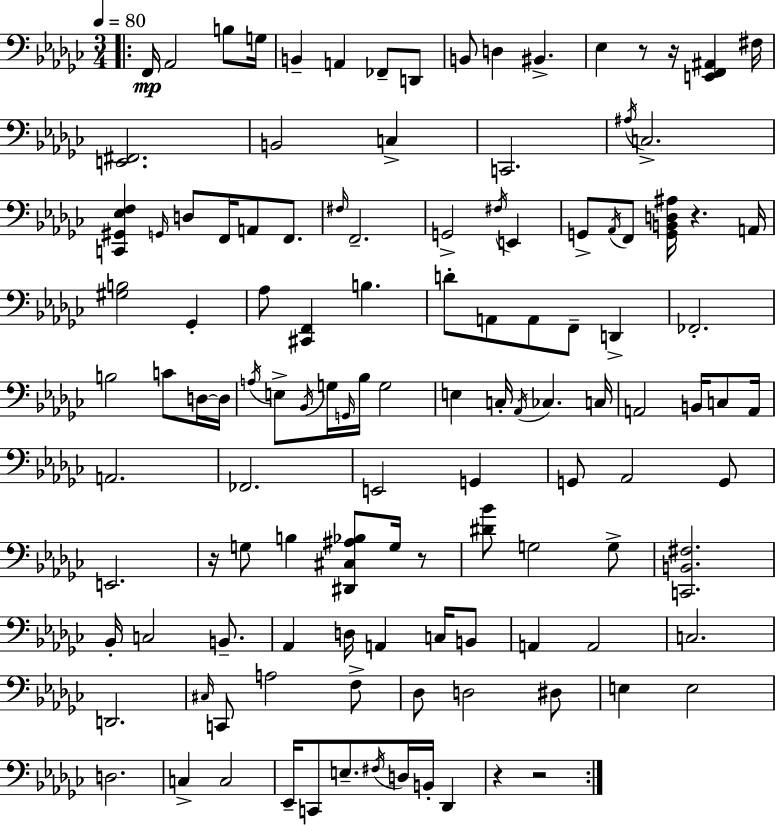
F2/s Ab2/h B3/e G3/s B2/q A2/q Fb2/e D2/e B2/e D3/q B#2/q. Eb3/q R/e R/s [E2,F2,A#2]/q F#3/s [E2,F#2]/h. B2/h C3/q C2/h. {A#3/s} C3/h. [C2,G#2,Eb3,F3]/q {G2/s} D3/e F2/s A2/e F2/e. {F#3/s} F2/h. G2/h {F#3/s} E2/q G2/e {Ab2/s} F2/e [G2,B2,D3,A#3]/s R/q. A2/s [G#3,B3]/h Gb2/q Ab3/e [C#2,F2]/q B3/q. D4/e A2/e A2/e F2/e D2/q Fb2/h. B3/h C4/e D3/s D3/s {A3/s} E3/e {Bb2/s} G3/s {G2/s} Bb3/s G3/h E3/q C3/s {Ab2/s} Cb3/q. C3/s A2/h B2/s C3/e A2/s A2/h. Fb2/h. E2/h G2/q G2/e Ab2/h G2/e E2/h. R/s G3/e B3/q [D#2,C#3,A#3,Bb3]/e G3/s R/e [D#4,Bb4]/e G3/h G3/e [C2,B2,F#3]/h. Bb2/s C3/h B2/e. Ab2/q D3/s A2/q C3/s B2/e A2/q A2/h C3/h. D2/h. {C#3/s} C2/e A3/h F3/e Db3/e D3/h D#3/e E3/q E3/h D3/h. C3/q C3/h Eb2/s C2/e E3/e. {F#3/s} D3/s B2/s Db2/q R/q R/h